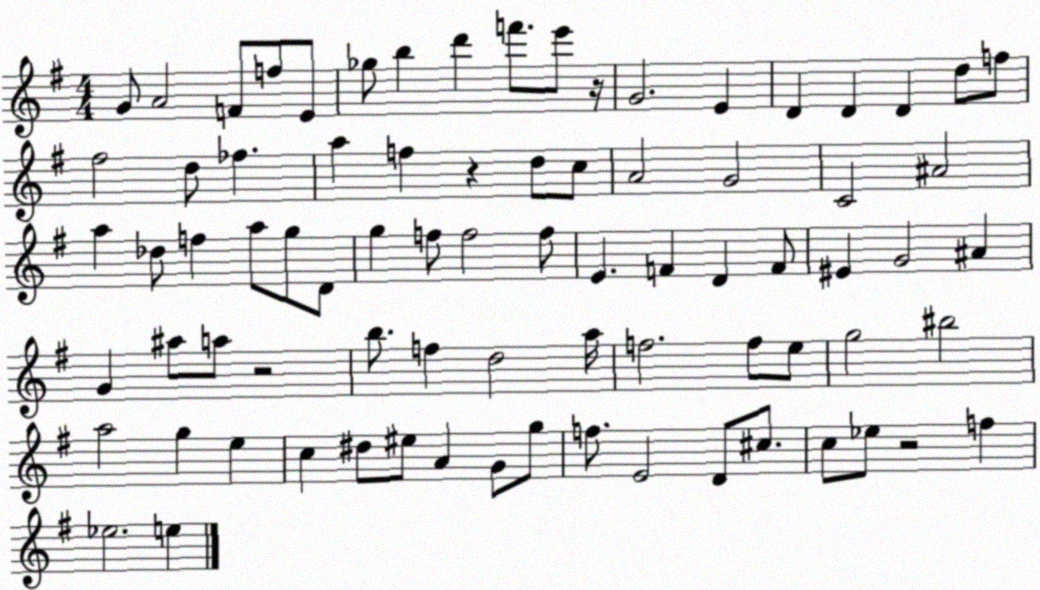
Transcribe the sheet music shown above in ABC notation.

X:1
T:
M:4/4
L:1/8
K:G
G A4 =F =f E | _g b2 d'2 =f'3/2 e' z/2 | G6 E2 | D2 D2 D2 d =f |
f4 d _f3 | a2 =f2 z2 d c | A4 G4 | C4 ^A4 |
a2 _d =f2 a g =D | g2 =f =f4 =f | E3 =F2 D2 =F | ^E2 G4 ^A2 |
G2 ^a =a z4 | b3/2 =f2 d4 a/2 | =f6 =f e | g4 ^b4 |
a4 g2 e2 | c2 ^d ^e A2 G g | =f3/2 E4 D ^c3/2 | c _e z4 =f2 |
_e6 =e2 |]